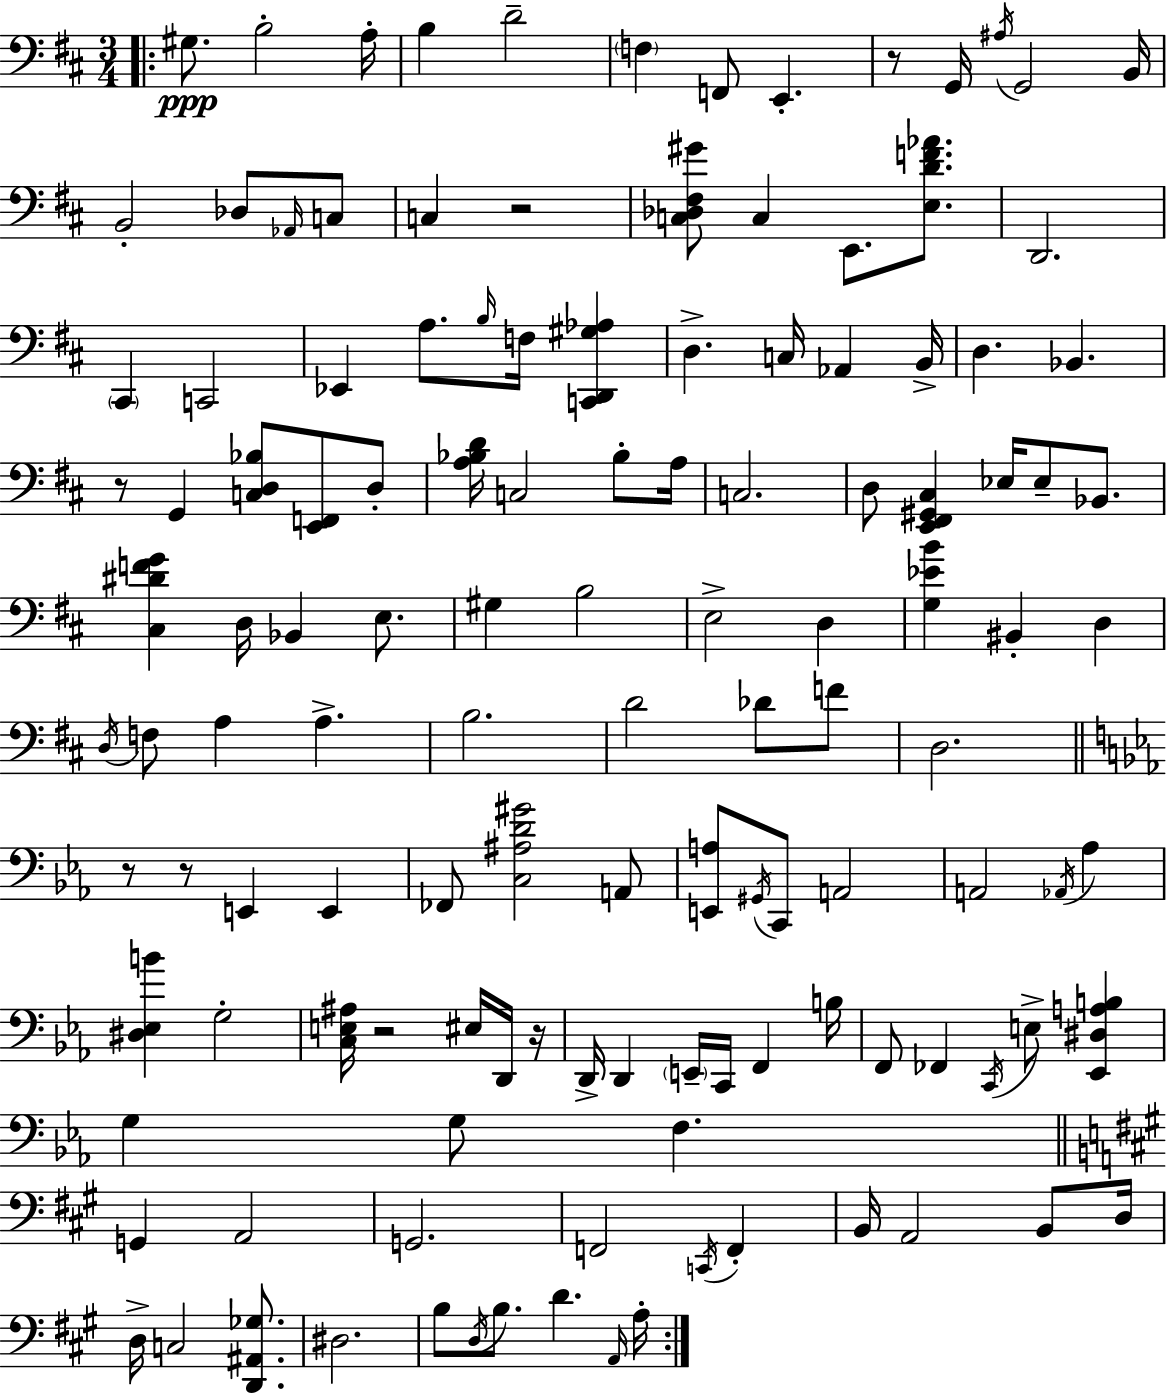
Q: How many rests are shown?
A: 7